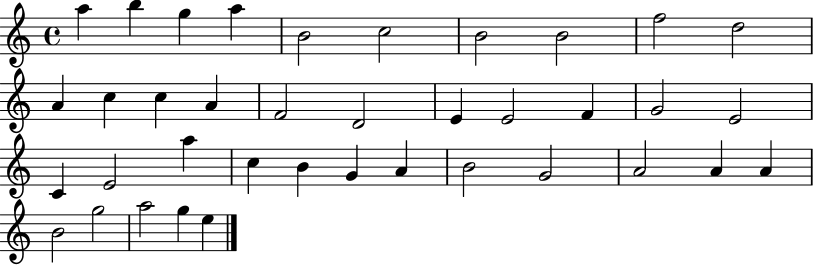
A5/q B5/q G5/q A5/q B4/h C5/h B4/h B4/h F5/h D5/h A4/q C5/q C5/q A4/q F4/h D4/h E4/q E4/h F4/q G4/h E4/h C4/q E4/h A5/q C5/q B4/q G4/q A4/q B4/h G4/h A4/h A4/q A4/q B4/h G5/h A5/h G5/q E5/q